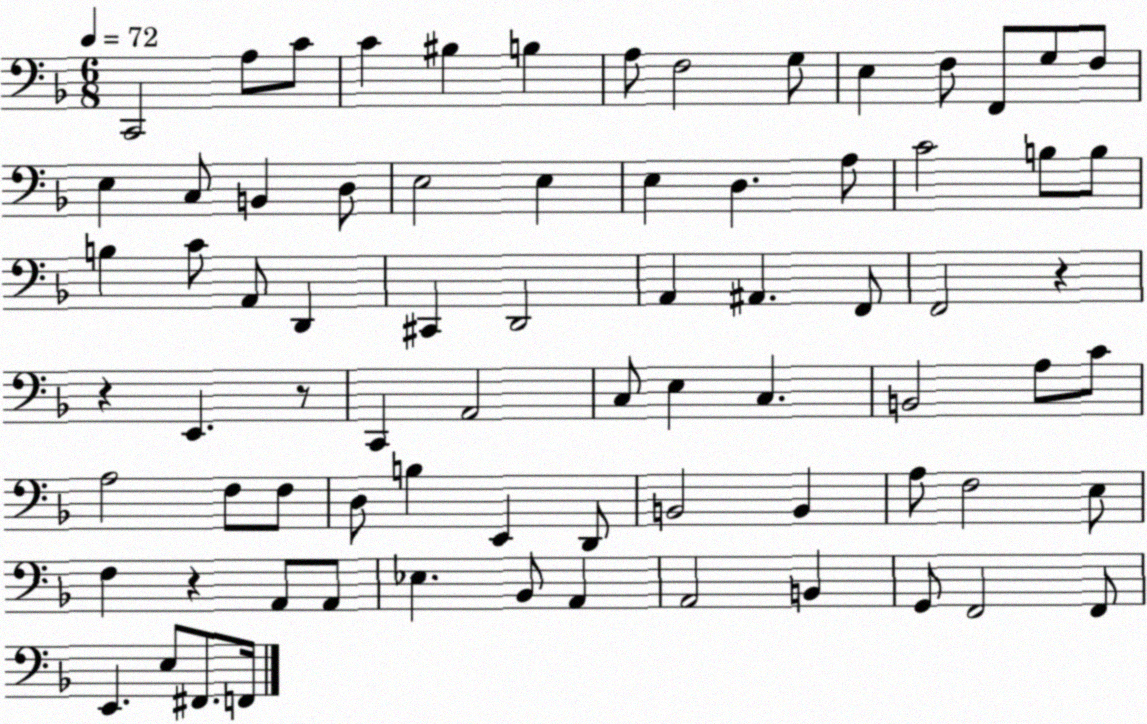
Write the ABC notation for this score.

X:1
T:
M:6/8
L:1/8
Q:1/4=72
K:F clef=bass
C,,4 A, C | C2 ^B,2 =B,2 | A, F,4 G, | E,2 F, F,, G, F, |
E,2 C, =B,,2 D, | E,4 E,2 | E,2 D,3 A, | C4 =B, =B, |
=B,2 C A,, D,,2 | ^C,,2 D,,4 | A,,2 ^A,,3 F,, | F,,4 z2 |
z2 E,,3 z | C,,2 A,,4 | C, E,2 C,3 | =B,,4 A, C |
A,4 F, F, | D, =B,2 E,,2 D,, | =B,,4 =B,,2 | A, F,4 E, |
F,2 z2 A,, A,, | _E,3 B,, A,,2 | A,,4 =B,,2 | G,, F,,4 F,, |
E,,3 E, ^F,,3/2 =F,,/2 |]